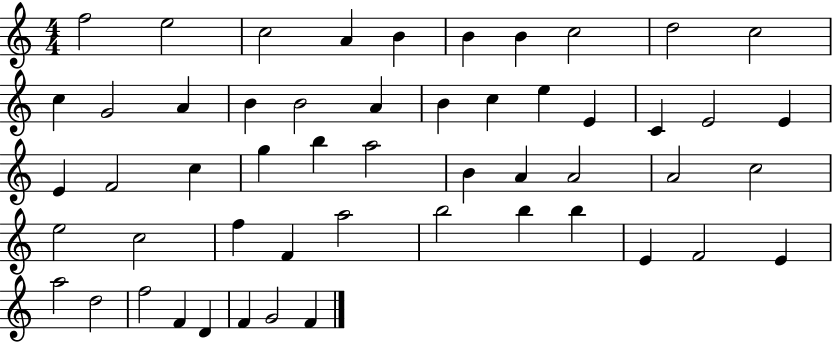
{
  \clef treble
  \numericTimeSignature
  \time 4/4
  \key c \major
  f''2 e''2 | c''2 a'4 b'4 | b'4 b'4 c''2 | d''2 c''2 | \break c''4 g'2 a'4 | b'4 b'2 a'4 | b'4 c''4 e''4 e'4 | c'4 e'2 e'4 | \break e'4 f'2 c''4 | g''4 b''4 a''2 | b'4 a'4 a'2 | a'2 c''2 | \break e''2 c''2 | f''4 f'4 a''2 | b''2 b''4 b''4 | e'4 f'2 e'4 | \break a''2 d''2 | f''2 f'4 d'4 | f'4 g'2 f'4 | \bar "|."
}